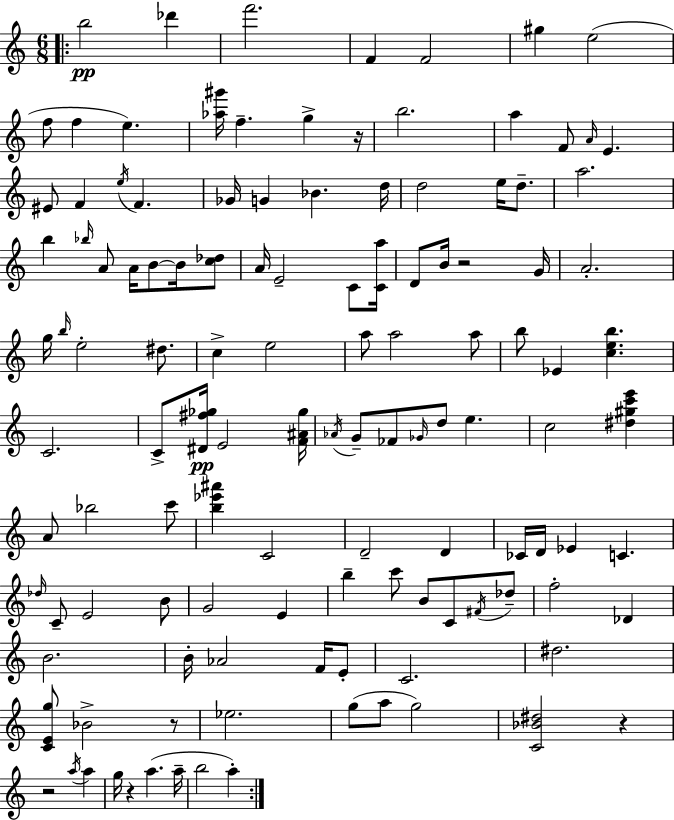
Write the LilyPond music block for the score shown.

{
  \clef treble
  \numericTimeSignature
  \time 6/8
  \key a \minor
  \repeat volta 2 { \bar ".|:" b''2\pp des'''4 | f'''2. | f'4 f'2 | gis''4 e''2( | \break f''8 f''4 e''4.) | <aes'' gis'''>16 f''4.-- g''4-> r16 | b''2. | a''4 f'8 \grace { a'16 } e'4. | \break eis'8 f'4 \acciaccatura { e''16 } f'4. | ges'16 g'4 bes'4. d''16 | d''2 e''16 d''8.-- | a''2. | \break b''4 \grace { bes''16 } a'8 a'16 b'8~ b'16 <c'' des''>8 | a'16 e'2-- c'8 <c' a''>16 | d'8 b'16 r2 g'16 | a'2.-. | \break g''16 \grace { b''16 } e''2-. dis''8. | c''4-> e''2 | a''8 a''2 a''8 | b''8 ees'4 <c'' e'' b''>4. | \break c'2. | c'8-> <dis' fis'' ges''>16\pp e'2 <f' ais' ges''>16 | \acciaccatura { aes'16 } g'8-- fes'8 \grace { ges'16 } d''8 e''4. | c''2 <dis'' gis'' c''' e'''>4 | \break a'8 bes''2 c'''8 | <b'' ees''' ais'''>4 c'2 | d'2-- d'4 | ces'16 d'16 ees'4 c'4. | \break \grace { des''16 } c'8-- e'2 b'8 | g'2 e'4 | b''4-- c'''8 b'8 c'8 \acciaccatura { fis'16 } des''8-- | f''2-. des'4 | \break b'2. | b'16-. aes'2 f'16 e'8-. | c'2. | dis''2. | \break <c' e' g''>8 bes'2-> r8 | ees''2. | g''8( a''8 g''2) | <c' bes' dis''>2 r4 | \break r2 \acciaccatura { a''16 } a''4 | g''16 r4 a''4.( a''16-- | b''2 a''4-.) | }
}